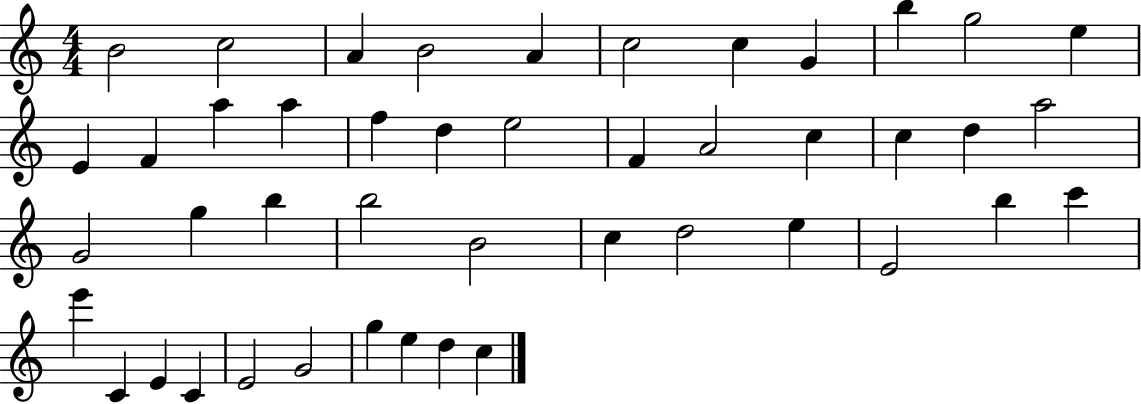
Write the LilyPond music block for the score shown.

{
  \clef treble
  \numericTimeSignature
  \time 4/4
  \key c \major
  b'2 c''2 | a'4 b'2 a'4 | c''2 c''4 g'4 | b''4 g''2 e''4 | \break e'4 f'4 a''4 a''4 | f''4 d''4 e''2 | f'4 a'2 c''4 | c''4 d''4 a''2 | \break g'2 g''4 b''4 | b''2 b'2 | c''4 d''2 e''4 | e'2 b''4 c'''4 | \break e'''4 c'4 e'4 c'4 | e'2 g'2 | g''4 e''4 d''4 c''4 | \bar "|."
}